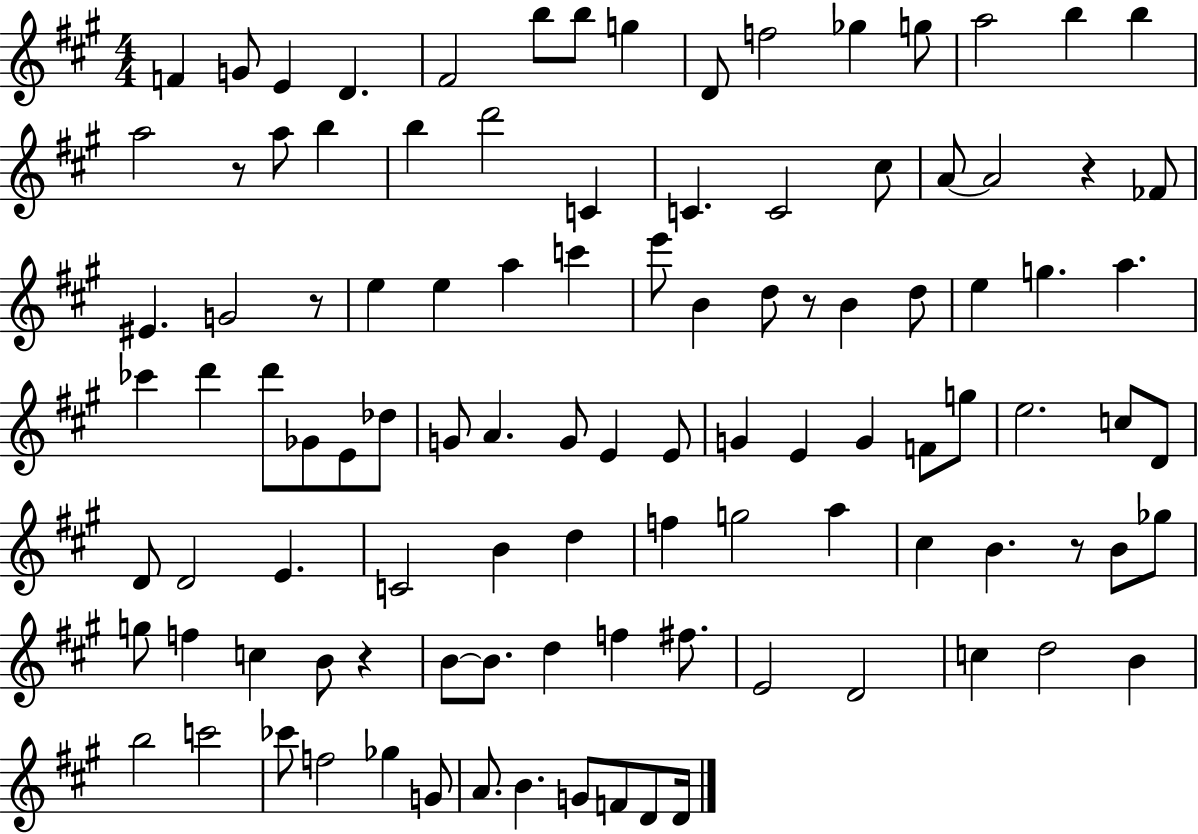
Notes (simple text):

F4/q G4/e E4/q D4/q. F#4/h B5/e B5/e G5/q D4/e F5/h Gb5/q G5/e A5/h B5/q B5/q A5/h R/e A5/e B5/q B5/q D6/h C4/q C4/q. C4/h C#5/e A4/e A4/h R/q Fb4/e E#4/q. G4/h R/e E5/q E5/q A5/q C6/q E6/e B4/q D5/e R/e B4/q D5/e E5/q G5/q. A5/q. Cb6/q D6/q D6/e Gb4/e E4/e Db5/e G4/e A4/q. G4/e E4/q E4/e G4/q E4/q G4/q F4/e G5/e E5/h. C5/e D4/e D4/e D4/h E4/q. C4/h B4/q D5/q F5/q G5/h A5/q C#5/q B4/q. R/e B4/e Gb5/e G5/e F5/q C5/q B4/e R/q B4/e B4/e. D5/q F5/q F#5/e. E4/h D4/h C5/q D5/h B4/q B5/h C6/h Cb6/e F5/h Gb5/q G4/e A4/e. B4/q. G4/e F4/e D4/e D4/s